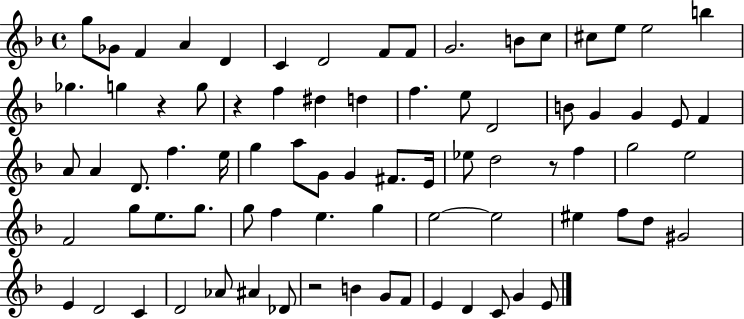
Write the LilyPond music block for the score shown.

{
  \clef treble
  \time 4/4
  \defaultTimeSignature
  \key f \major
  g''8 ges'8 f'4 a'4 d'4 | c'4 d'2 f'8 f'8 | g'2. b'8 c''8 | cis''8 e''8 e''2 b''4 | \break ges''4. g''4 r4 g''8 | r4 f''4 dis''4 d''4 | f''4. e''8 d'2 | b'8 g'4 g'4 e'8 f'4 | \break a'8 a'4 d'8. f''4. e''16 | g''4 a''8 g'8 g'4 fis'8. e'16 | ees''8 d''2 r8 f''4 | g''2 e''2 | \break f'2 g''8 e''8. g''8. | g''8 f''4 e''4. g''4 | e''2~ e''2 | eis''4 f''8 d''8 gis'2 | \break e'4 d'2 c'4 | d'2 aes'8 ais'4 des'8 | r2 b'4 g'8 f'8 | e'4 d'4 c'8 g'4 e'8 | \break \bar "|."
}